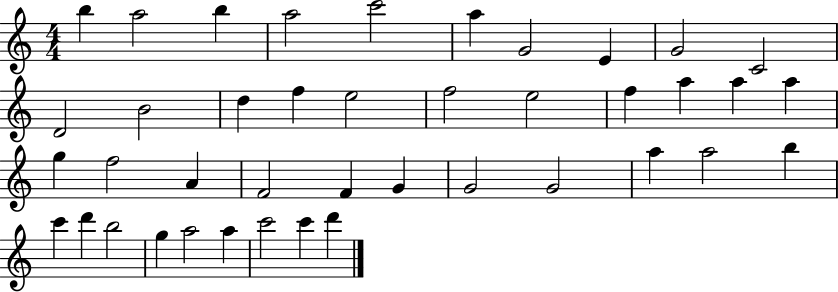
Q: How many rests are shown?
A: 0